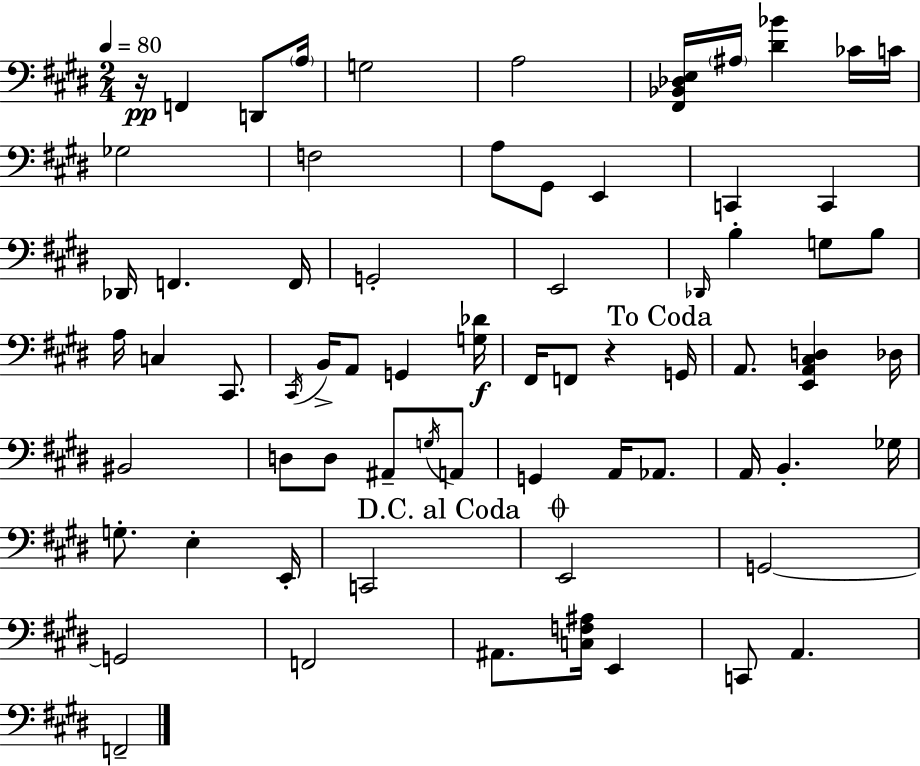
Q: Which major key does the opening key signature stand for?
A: E major